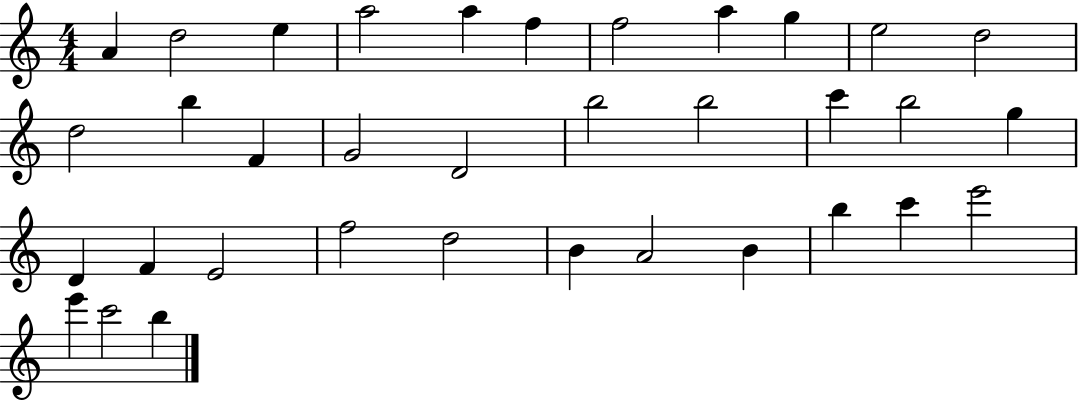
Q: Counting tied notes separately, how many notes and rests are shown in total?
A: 35